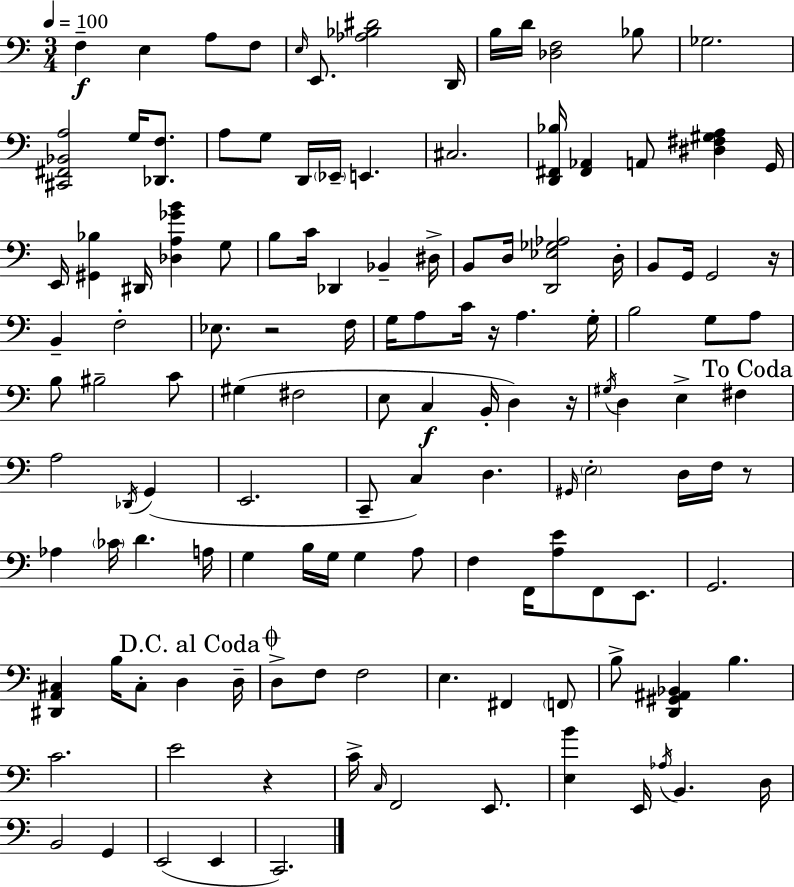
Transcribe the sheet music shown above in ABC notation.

X:1
T:
M:3/4
L:1/8
Q:1/4=100
K:C clef=bass
!f!!tenuto!F,2 E,2 A, F, | {E,/2} E,,3/2 [_A,_B,^D]4 =D,,/2 | B,/2 D/2 [_D,F,]4 _B, | _G,6 |
[^C,,^F,,_B,,A,]4 G,/2 [_D,,=F,]3/2 | A, G, D,,/2 !tenuto!_E,,/2 =E,,3 | ^C,6 | [D,,^F,,_B,]/2 [^F,,_A,,]2 =A,, [^D,^F,^G,=A,]2 =G,,/2 |
E,,/2 [^G,,_B,]2 ^D,,/2 [_D,A,_G=B]2 =G, | B, C/2 _D,,2 !tenuto!_B,,2 !accent!^D,/2 | B,, D,/2 [D,,_E,_G,_A,]4 .D,/2 | B,, G,,/2 G,,4 z/2 |
!tenuto!B,,2 .F,4 | _E,3/2 z4 F,/2 | G,/2 A, C/2 z/2 A,3 .G,/2 | B,4 G, A, |
B, !tenuto!^B,4 C | (^G,2 ^F,4 | E, !f!C,2 .B,,/2 D,2) z/2 | {/^G,/2} D,2 !accent!E,2 ^F,2 "^To Coda"|
A,4 {/_D,,/2} (G,,2 | E,,6 | !tenuto!C,, C,2) D,3 | {^G,,/2} .E,4 D,/2 F,/2 z |
_A,2 _C/2 D3 =A,/2 | G,2 B,/2 G,/2 G,2 A, | F,2 F,,/2 [A,E] F,, E,,3/2 | G,,6 |
[^D,,A,,^C,]2 B,/2 .^C, =D,2 !tenuto!=D,/2 "^D.C. al Coda"| !coda!!accent!D, F, F,4 | E,3 ^F,,2 =F,, | !accent!B, [D,,^G,,^A,,_B,,]2 =B,3 |
C6 | E4 z2 | !accent!C/2 {C,/2} F,,4 E,,3/2 | [E,B]2 E,,/2 {/_A,/2} B,,3 D,/2 |
B,,4 G,,2 | (E,,4 E,,2 | C,,6) |]